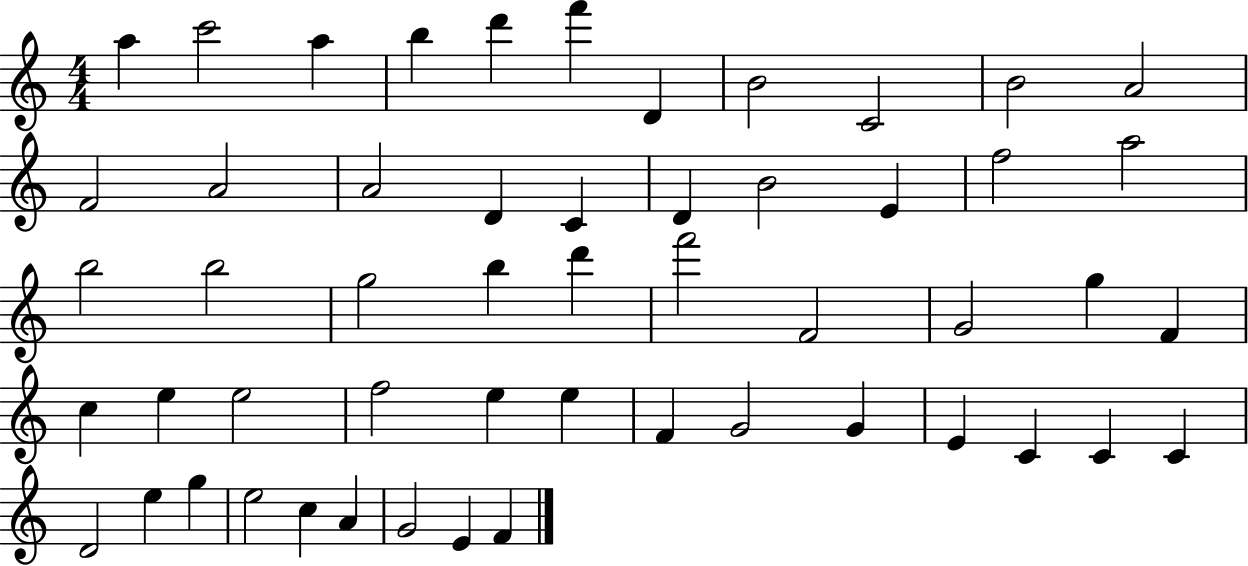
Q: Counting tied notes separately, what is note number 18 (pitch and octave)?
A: B4